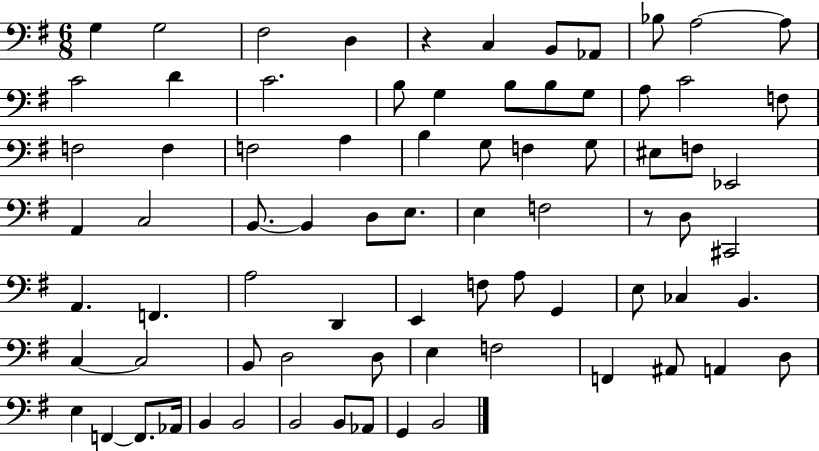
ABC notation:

X:1
T:
M:6/8
L:1/8
K:G clef=bass
G,2 G,4 | F,4 D,2 | z2 C,2 B,, _A,, | _B, A,4- A, |
C4 D2 | C6 | B, G,2 B, B, G, | A, C4 =F, |
=F,4 =F,2 | =F,4 A,2 | B,2 G, =F,2 G, | ^E, =F, _E,,4 |
A,,2 C,4 | B,,3/2- B,,2 D, E,3/2 | E,2 =F,4 | z D, ^C,,4 |
A,,3 =F,,3 | A,4 D,,2 | E,,2 =F, A, G,,2 | E, _C,2 B,,3 |
C,2- C,4 | B,, D,4 D, | E,2 =F,4 | =F,,2 ^A,, =A,,2 D, |
E,2 =F,,2- =F,,3/2 _A,,/2 | B,,2 B,,4 | B,,4 B,, _A,, | G,,2 B,,4 |]